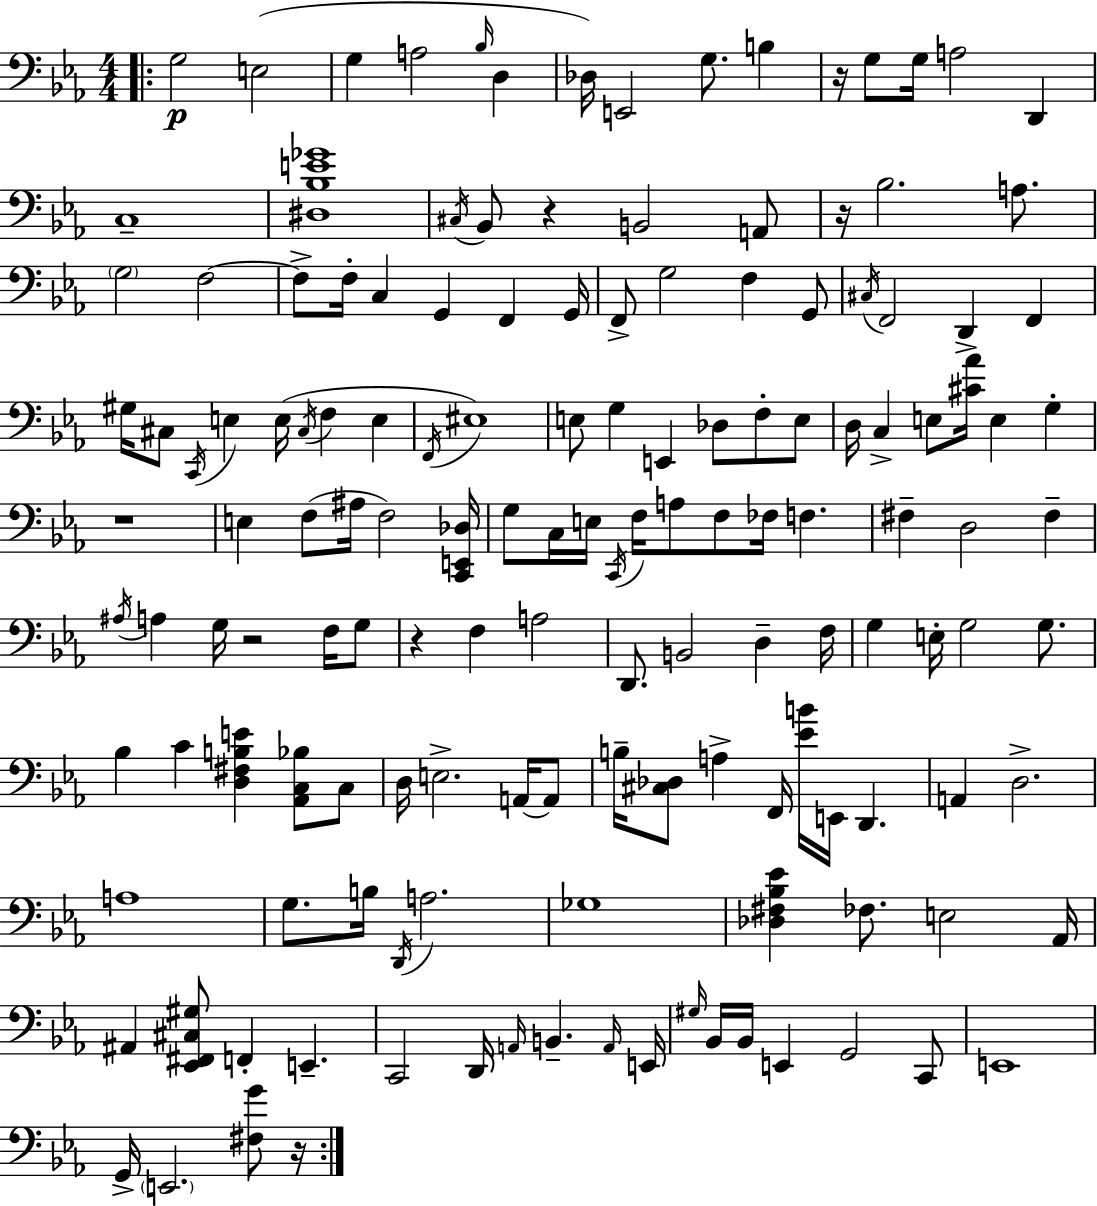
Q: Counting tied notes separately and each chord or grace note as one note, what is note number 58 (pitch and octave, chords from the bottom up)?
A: [C#4,Ab4]